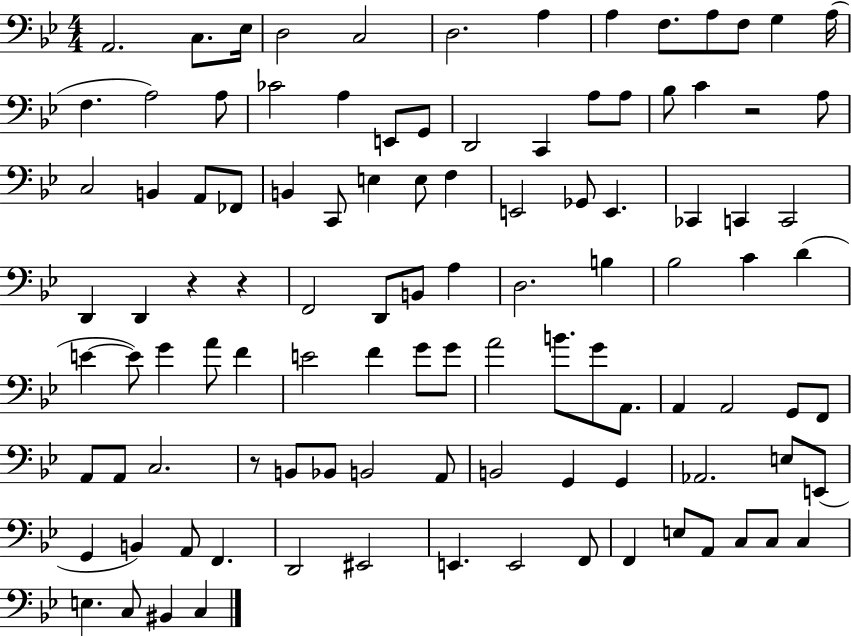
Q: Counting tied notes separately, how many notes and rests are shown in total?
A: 106